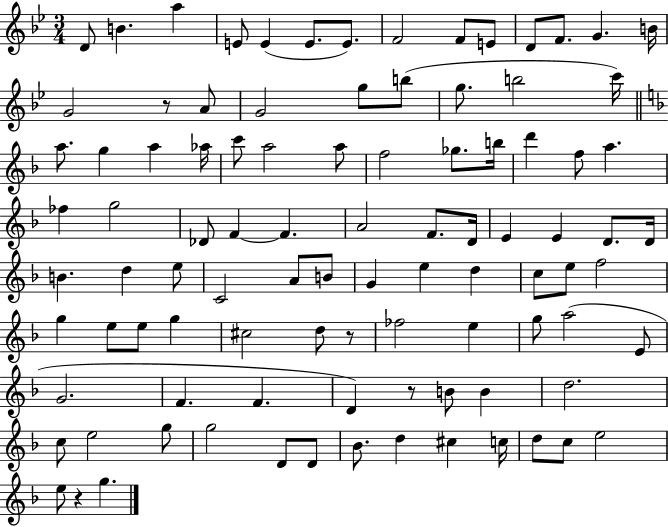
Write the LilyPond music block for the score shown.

{
  \clef treble
  \numericTimeSignature
  \time 3/4
  \key bes \major
  d'8 b'4. a''4 | e'8 e'4( e'8. e'8.) | f'2 f'8 e'8 | d'8 f'8. g'4. b'16 | \break g'2 r8 a'8 | g'2 g''8 b''8( | g''8. b''2 c'''16) | \bar "||" \break \key f \major a''8. g''4 a''4 aes''16 | c'''8 a''2 a''8 | f''2 ges''8. b''16 | d'''4 f''8 a''4. | \break fes''4 g''2 | des'8 f'4~ f'4. | a'2 f'8. d'16 | e'4 e'4 d'8. d'16 | \break b'4. d''4 e''8 | c'2 a'8 b'8 | g'4 e''4 d''4 | c''8 e''8 f''2 | \break g''4 e''8 e''8 g''4 | cis''2 d''8 r8 | fes''2 e''4 | g''8 a''2( e'8 | \break g'2. | f'4. f'4. | d'4) r8 b'8 b'4 | d''2. | \break c''8 e''2 g''8 | g''2 d'8 d'8 | bes'8. d''4 cis''4 c''16 | d''8 c''8 e''2 | \break e''8 r4 g''4. | \bar "|."
}